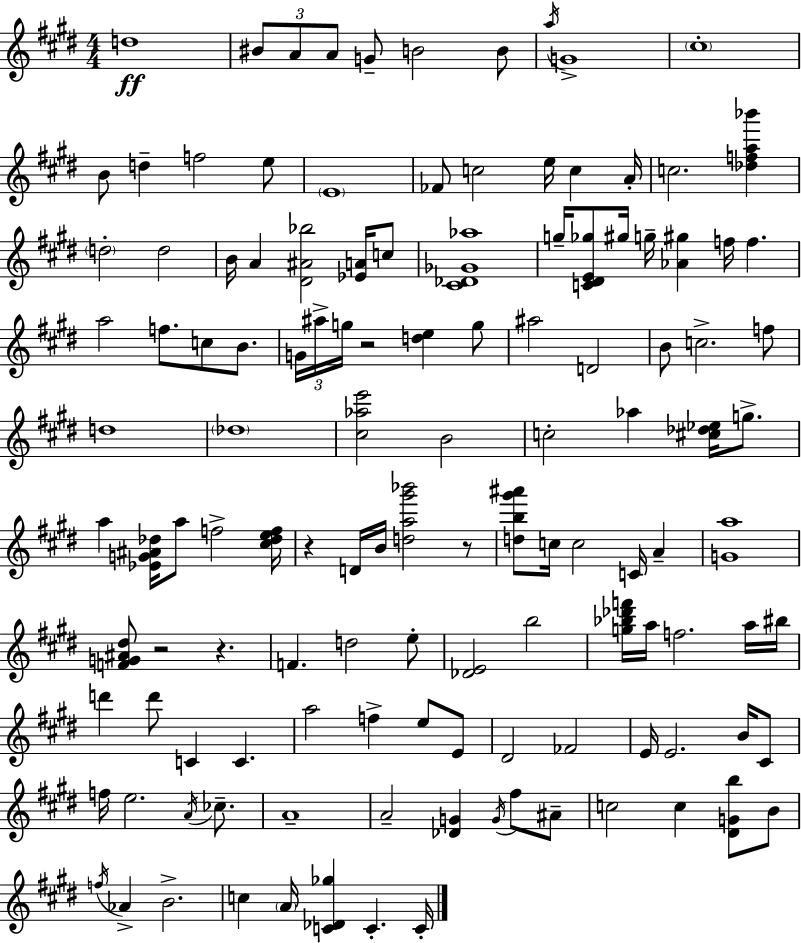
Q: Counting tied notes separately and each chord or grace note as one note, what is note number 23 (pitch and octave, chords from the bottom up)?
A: D5